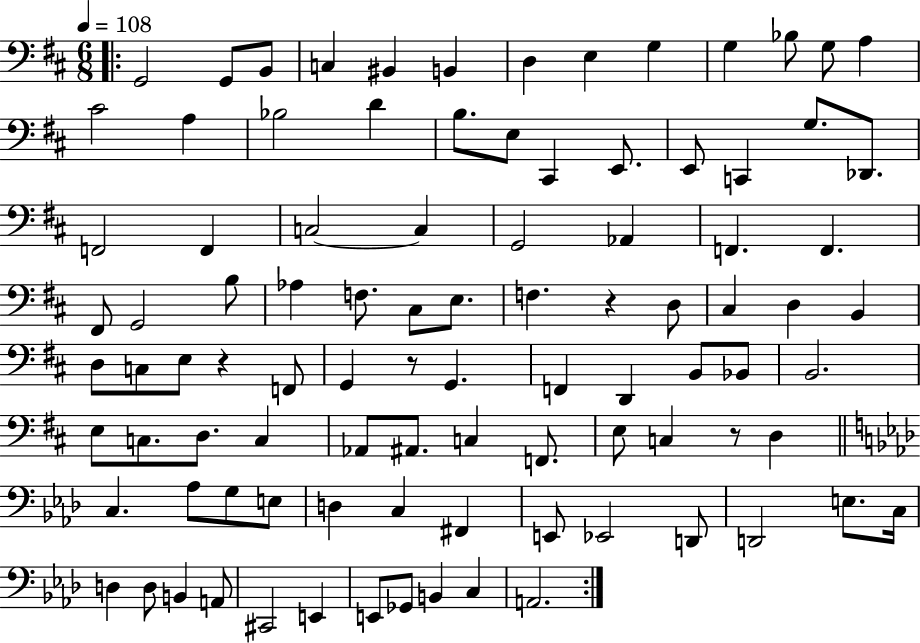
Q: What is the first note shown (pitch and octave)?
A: G2